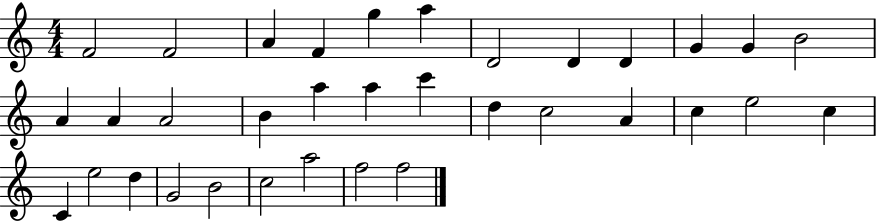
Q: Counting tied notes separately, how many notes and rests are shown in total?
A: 34